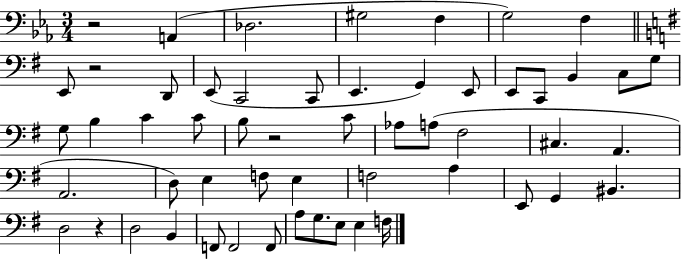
R/h A2/q Db3/h. G#3/h F3/q G3/h F3/q E2/e R/h D2/e E2/e C2/h C2/e E2/q. G2/q E2/e E2/e C2/e B2/q C3/e G3/e G3/e B3/q C4/q C4/e B3/e R/h C4/e Ab3/e A3/e F#3/h C#3/q. A2/q. A2/h. D3/e E3/q F3/e E3/q F3/h A3/q E2/e G2/q B#2/q. D3/h R/q D3/h B2/q F2/e F2/h F2/e A3/e G3/e. E3/e E3/q F3/s